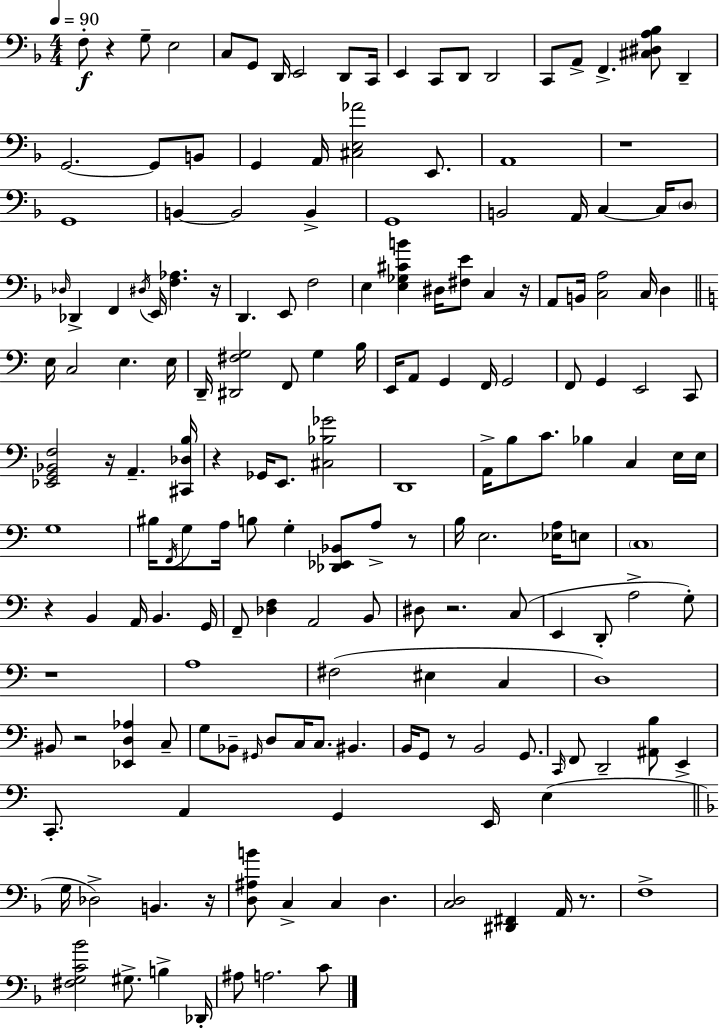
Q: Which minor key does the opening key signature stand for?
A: D minor